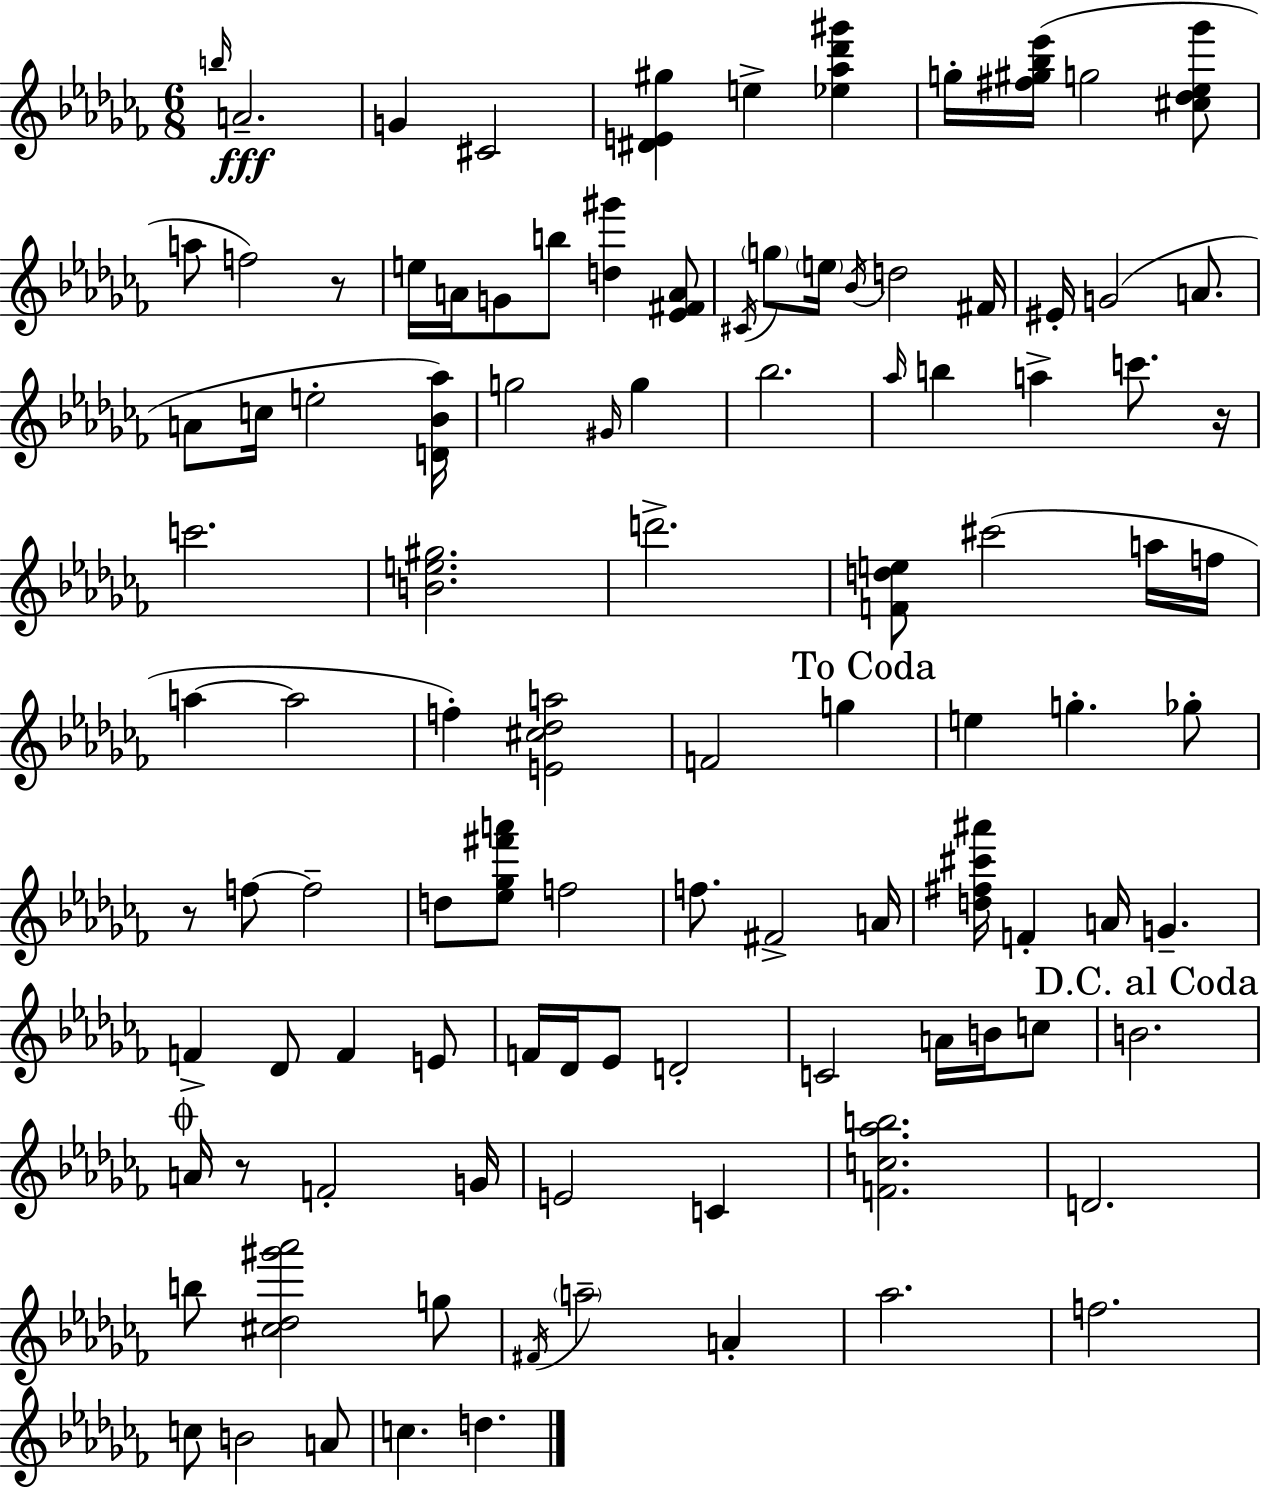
X:1
T:
M:6/8
L:1/8
K:Abm
{=b/2} !fff!!tenuto!=A6 | =G2 ^C4 | [^D=E^g]2 !accent!=e2 [_ea_d'^g']2 | .=g/2 ([^f^gbe']/2 =g4 [^cde_g'] |
=a =f4) z | =e/2 =A/2 =G =b [=d^g']2 [_E^F=A] | {/^C/2} =g =e/2 {/B/2} =d4 ^F/2 | .^E/2 (=G4 =A3/2 |
=A =c/2 .=e4 [=DB_a]/2) | =g4 {^G/2} =g2 | b6 | {a/2} =b2 !accent!=a2 =c'3/2 z/2 |
=c'6 | [=B=e^g]6 | !accent!=d'6 | [=F=d=e] (^c'4 =a/2 =f/2 |
=a2- =a4 | .=f2) [=E^cd=a]4 | =F4 =g2 "^To Coda"| =e2 .=g3 ._g |
z =f- !tenuto!=f4 | =d [eg^f'=a'] =f4 | =f3/2 !accent!^F4 =A/2 | [=d^f^c'^a']/2 .=F2 =A/2 !tenuto!=G3 |
!accent!=F2 D =F2 =E | =F/2 D/2 E .=D4 | =C4 =A/2 =B/2 =c | =B6 "^D.C. al Coda"|
!coda!=A/2 z .=F4 =G/2 | =E4 =C2 | [=F=ca=b]6 | =D6 |
=b [^cd^g'a']4 =g | {/^F/2} !tenuto!=a4 .=A2 | a6 | =f6 |
=c =B4 =A | =c3 =d3 |]